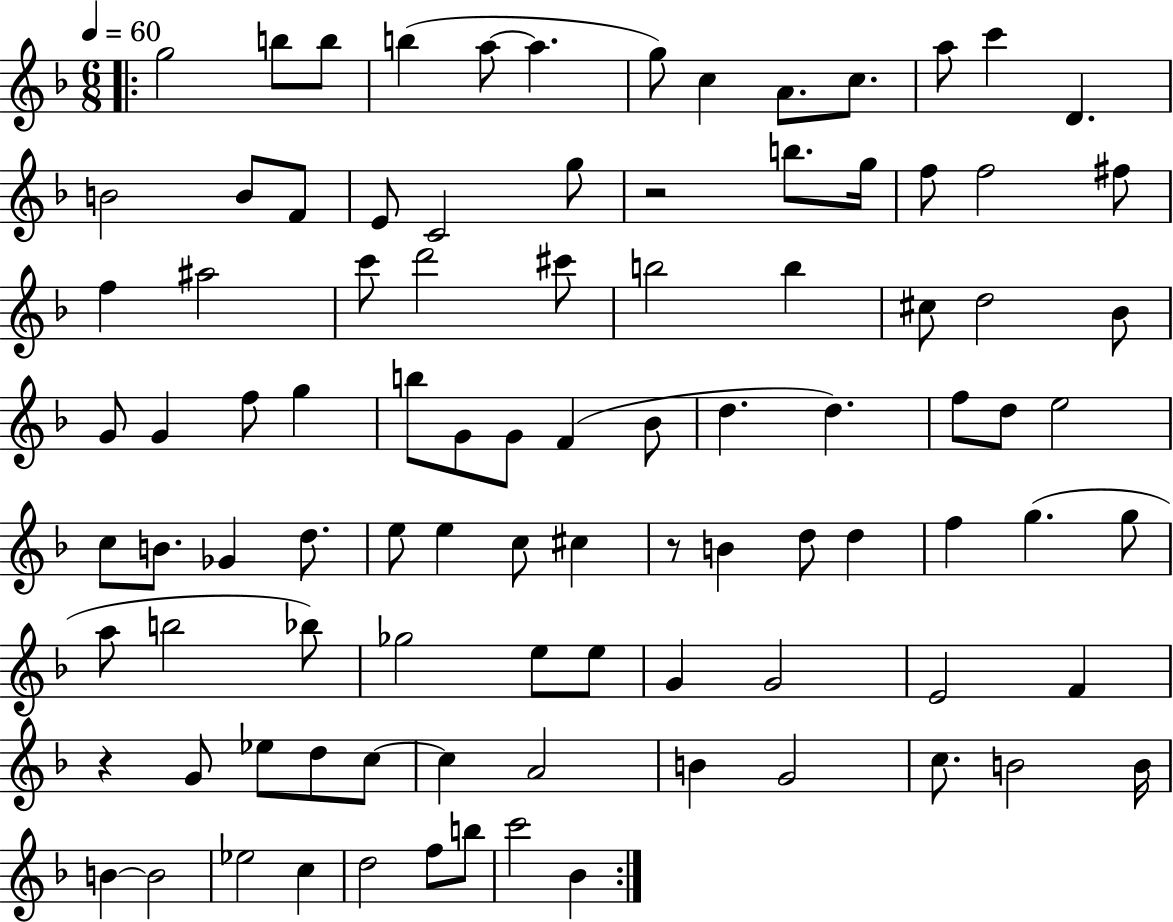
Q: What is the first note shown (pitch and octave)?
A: G5